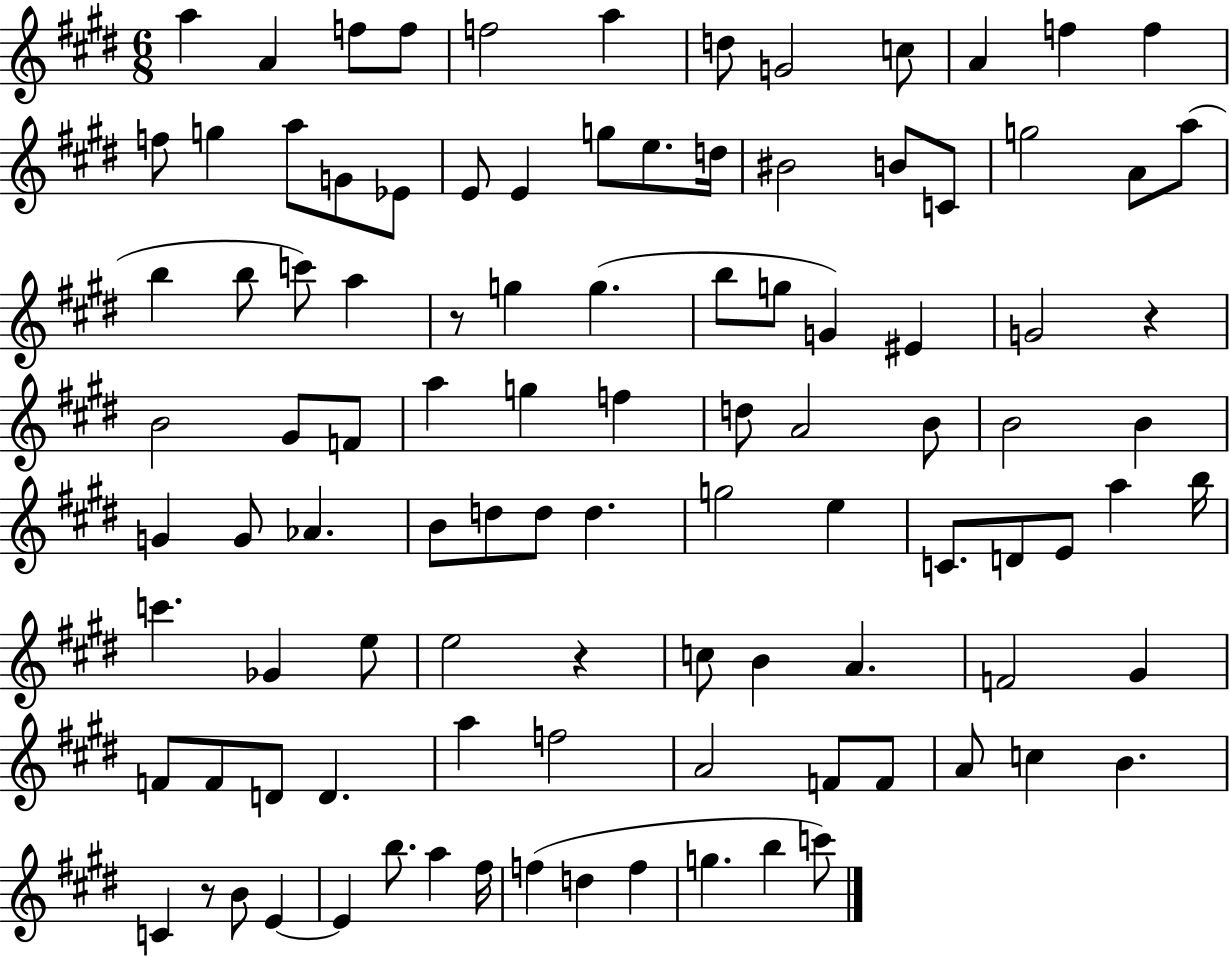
{
  \clef treble
  \numericTimeSignature
  \time 6/8
  \key e \major
  a''4 a'4 f''8 f''8 | f''2 a''4 | d''8 g'2 c''8 | a'4 f''4 f''4 | \break f''8 g''4 a''8 g'8 ees'8 | e'8 e'4 g''8 e''8. d''16 | bis'2 b'8 c'8 | g''2 a'8 a''8( | \break b''4 b''8 c'''8) a''4 | r8 g''4 g''4.( | b''8 g''8 g'4) eis'4 | g'2 r4 | \break b'2 gis'8 f'8 | a''4 g''4 f''4 | d''8 a'2 b'8 | b'2 b'4 | \break g'4 g'8 aes'4. | b'8 d''8 d''8 d''4. | g''2 e''4 | c'8. d'8 e'8 a''4 b''16 | \break c'''4. ges'4 e''8 | e''2 r4 | c''8 b'4 a'4. | f'2 gis'4 | \break f'8 f'8 d'8 d'4. | a''4 f''2 | a'2 f'8 f'8 | a'8 c''4 b'4. | \break c'4 r8 b'8 e'4~ | e'4 b''8. a''4 fis''16 | f''4( d''4 f''4 | g''4. b''4 c'''8) | \break \bar "|."
}